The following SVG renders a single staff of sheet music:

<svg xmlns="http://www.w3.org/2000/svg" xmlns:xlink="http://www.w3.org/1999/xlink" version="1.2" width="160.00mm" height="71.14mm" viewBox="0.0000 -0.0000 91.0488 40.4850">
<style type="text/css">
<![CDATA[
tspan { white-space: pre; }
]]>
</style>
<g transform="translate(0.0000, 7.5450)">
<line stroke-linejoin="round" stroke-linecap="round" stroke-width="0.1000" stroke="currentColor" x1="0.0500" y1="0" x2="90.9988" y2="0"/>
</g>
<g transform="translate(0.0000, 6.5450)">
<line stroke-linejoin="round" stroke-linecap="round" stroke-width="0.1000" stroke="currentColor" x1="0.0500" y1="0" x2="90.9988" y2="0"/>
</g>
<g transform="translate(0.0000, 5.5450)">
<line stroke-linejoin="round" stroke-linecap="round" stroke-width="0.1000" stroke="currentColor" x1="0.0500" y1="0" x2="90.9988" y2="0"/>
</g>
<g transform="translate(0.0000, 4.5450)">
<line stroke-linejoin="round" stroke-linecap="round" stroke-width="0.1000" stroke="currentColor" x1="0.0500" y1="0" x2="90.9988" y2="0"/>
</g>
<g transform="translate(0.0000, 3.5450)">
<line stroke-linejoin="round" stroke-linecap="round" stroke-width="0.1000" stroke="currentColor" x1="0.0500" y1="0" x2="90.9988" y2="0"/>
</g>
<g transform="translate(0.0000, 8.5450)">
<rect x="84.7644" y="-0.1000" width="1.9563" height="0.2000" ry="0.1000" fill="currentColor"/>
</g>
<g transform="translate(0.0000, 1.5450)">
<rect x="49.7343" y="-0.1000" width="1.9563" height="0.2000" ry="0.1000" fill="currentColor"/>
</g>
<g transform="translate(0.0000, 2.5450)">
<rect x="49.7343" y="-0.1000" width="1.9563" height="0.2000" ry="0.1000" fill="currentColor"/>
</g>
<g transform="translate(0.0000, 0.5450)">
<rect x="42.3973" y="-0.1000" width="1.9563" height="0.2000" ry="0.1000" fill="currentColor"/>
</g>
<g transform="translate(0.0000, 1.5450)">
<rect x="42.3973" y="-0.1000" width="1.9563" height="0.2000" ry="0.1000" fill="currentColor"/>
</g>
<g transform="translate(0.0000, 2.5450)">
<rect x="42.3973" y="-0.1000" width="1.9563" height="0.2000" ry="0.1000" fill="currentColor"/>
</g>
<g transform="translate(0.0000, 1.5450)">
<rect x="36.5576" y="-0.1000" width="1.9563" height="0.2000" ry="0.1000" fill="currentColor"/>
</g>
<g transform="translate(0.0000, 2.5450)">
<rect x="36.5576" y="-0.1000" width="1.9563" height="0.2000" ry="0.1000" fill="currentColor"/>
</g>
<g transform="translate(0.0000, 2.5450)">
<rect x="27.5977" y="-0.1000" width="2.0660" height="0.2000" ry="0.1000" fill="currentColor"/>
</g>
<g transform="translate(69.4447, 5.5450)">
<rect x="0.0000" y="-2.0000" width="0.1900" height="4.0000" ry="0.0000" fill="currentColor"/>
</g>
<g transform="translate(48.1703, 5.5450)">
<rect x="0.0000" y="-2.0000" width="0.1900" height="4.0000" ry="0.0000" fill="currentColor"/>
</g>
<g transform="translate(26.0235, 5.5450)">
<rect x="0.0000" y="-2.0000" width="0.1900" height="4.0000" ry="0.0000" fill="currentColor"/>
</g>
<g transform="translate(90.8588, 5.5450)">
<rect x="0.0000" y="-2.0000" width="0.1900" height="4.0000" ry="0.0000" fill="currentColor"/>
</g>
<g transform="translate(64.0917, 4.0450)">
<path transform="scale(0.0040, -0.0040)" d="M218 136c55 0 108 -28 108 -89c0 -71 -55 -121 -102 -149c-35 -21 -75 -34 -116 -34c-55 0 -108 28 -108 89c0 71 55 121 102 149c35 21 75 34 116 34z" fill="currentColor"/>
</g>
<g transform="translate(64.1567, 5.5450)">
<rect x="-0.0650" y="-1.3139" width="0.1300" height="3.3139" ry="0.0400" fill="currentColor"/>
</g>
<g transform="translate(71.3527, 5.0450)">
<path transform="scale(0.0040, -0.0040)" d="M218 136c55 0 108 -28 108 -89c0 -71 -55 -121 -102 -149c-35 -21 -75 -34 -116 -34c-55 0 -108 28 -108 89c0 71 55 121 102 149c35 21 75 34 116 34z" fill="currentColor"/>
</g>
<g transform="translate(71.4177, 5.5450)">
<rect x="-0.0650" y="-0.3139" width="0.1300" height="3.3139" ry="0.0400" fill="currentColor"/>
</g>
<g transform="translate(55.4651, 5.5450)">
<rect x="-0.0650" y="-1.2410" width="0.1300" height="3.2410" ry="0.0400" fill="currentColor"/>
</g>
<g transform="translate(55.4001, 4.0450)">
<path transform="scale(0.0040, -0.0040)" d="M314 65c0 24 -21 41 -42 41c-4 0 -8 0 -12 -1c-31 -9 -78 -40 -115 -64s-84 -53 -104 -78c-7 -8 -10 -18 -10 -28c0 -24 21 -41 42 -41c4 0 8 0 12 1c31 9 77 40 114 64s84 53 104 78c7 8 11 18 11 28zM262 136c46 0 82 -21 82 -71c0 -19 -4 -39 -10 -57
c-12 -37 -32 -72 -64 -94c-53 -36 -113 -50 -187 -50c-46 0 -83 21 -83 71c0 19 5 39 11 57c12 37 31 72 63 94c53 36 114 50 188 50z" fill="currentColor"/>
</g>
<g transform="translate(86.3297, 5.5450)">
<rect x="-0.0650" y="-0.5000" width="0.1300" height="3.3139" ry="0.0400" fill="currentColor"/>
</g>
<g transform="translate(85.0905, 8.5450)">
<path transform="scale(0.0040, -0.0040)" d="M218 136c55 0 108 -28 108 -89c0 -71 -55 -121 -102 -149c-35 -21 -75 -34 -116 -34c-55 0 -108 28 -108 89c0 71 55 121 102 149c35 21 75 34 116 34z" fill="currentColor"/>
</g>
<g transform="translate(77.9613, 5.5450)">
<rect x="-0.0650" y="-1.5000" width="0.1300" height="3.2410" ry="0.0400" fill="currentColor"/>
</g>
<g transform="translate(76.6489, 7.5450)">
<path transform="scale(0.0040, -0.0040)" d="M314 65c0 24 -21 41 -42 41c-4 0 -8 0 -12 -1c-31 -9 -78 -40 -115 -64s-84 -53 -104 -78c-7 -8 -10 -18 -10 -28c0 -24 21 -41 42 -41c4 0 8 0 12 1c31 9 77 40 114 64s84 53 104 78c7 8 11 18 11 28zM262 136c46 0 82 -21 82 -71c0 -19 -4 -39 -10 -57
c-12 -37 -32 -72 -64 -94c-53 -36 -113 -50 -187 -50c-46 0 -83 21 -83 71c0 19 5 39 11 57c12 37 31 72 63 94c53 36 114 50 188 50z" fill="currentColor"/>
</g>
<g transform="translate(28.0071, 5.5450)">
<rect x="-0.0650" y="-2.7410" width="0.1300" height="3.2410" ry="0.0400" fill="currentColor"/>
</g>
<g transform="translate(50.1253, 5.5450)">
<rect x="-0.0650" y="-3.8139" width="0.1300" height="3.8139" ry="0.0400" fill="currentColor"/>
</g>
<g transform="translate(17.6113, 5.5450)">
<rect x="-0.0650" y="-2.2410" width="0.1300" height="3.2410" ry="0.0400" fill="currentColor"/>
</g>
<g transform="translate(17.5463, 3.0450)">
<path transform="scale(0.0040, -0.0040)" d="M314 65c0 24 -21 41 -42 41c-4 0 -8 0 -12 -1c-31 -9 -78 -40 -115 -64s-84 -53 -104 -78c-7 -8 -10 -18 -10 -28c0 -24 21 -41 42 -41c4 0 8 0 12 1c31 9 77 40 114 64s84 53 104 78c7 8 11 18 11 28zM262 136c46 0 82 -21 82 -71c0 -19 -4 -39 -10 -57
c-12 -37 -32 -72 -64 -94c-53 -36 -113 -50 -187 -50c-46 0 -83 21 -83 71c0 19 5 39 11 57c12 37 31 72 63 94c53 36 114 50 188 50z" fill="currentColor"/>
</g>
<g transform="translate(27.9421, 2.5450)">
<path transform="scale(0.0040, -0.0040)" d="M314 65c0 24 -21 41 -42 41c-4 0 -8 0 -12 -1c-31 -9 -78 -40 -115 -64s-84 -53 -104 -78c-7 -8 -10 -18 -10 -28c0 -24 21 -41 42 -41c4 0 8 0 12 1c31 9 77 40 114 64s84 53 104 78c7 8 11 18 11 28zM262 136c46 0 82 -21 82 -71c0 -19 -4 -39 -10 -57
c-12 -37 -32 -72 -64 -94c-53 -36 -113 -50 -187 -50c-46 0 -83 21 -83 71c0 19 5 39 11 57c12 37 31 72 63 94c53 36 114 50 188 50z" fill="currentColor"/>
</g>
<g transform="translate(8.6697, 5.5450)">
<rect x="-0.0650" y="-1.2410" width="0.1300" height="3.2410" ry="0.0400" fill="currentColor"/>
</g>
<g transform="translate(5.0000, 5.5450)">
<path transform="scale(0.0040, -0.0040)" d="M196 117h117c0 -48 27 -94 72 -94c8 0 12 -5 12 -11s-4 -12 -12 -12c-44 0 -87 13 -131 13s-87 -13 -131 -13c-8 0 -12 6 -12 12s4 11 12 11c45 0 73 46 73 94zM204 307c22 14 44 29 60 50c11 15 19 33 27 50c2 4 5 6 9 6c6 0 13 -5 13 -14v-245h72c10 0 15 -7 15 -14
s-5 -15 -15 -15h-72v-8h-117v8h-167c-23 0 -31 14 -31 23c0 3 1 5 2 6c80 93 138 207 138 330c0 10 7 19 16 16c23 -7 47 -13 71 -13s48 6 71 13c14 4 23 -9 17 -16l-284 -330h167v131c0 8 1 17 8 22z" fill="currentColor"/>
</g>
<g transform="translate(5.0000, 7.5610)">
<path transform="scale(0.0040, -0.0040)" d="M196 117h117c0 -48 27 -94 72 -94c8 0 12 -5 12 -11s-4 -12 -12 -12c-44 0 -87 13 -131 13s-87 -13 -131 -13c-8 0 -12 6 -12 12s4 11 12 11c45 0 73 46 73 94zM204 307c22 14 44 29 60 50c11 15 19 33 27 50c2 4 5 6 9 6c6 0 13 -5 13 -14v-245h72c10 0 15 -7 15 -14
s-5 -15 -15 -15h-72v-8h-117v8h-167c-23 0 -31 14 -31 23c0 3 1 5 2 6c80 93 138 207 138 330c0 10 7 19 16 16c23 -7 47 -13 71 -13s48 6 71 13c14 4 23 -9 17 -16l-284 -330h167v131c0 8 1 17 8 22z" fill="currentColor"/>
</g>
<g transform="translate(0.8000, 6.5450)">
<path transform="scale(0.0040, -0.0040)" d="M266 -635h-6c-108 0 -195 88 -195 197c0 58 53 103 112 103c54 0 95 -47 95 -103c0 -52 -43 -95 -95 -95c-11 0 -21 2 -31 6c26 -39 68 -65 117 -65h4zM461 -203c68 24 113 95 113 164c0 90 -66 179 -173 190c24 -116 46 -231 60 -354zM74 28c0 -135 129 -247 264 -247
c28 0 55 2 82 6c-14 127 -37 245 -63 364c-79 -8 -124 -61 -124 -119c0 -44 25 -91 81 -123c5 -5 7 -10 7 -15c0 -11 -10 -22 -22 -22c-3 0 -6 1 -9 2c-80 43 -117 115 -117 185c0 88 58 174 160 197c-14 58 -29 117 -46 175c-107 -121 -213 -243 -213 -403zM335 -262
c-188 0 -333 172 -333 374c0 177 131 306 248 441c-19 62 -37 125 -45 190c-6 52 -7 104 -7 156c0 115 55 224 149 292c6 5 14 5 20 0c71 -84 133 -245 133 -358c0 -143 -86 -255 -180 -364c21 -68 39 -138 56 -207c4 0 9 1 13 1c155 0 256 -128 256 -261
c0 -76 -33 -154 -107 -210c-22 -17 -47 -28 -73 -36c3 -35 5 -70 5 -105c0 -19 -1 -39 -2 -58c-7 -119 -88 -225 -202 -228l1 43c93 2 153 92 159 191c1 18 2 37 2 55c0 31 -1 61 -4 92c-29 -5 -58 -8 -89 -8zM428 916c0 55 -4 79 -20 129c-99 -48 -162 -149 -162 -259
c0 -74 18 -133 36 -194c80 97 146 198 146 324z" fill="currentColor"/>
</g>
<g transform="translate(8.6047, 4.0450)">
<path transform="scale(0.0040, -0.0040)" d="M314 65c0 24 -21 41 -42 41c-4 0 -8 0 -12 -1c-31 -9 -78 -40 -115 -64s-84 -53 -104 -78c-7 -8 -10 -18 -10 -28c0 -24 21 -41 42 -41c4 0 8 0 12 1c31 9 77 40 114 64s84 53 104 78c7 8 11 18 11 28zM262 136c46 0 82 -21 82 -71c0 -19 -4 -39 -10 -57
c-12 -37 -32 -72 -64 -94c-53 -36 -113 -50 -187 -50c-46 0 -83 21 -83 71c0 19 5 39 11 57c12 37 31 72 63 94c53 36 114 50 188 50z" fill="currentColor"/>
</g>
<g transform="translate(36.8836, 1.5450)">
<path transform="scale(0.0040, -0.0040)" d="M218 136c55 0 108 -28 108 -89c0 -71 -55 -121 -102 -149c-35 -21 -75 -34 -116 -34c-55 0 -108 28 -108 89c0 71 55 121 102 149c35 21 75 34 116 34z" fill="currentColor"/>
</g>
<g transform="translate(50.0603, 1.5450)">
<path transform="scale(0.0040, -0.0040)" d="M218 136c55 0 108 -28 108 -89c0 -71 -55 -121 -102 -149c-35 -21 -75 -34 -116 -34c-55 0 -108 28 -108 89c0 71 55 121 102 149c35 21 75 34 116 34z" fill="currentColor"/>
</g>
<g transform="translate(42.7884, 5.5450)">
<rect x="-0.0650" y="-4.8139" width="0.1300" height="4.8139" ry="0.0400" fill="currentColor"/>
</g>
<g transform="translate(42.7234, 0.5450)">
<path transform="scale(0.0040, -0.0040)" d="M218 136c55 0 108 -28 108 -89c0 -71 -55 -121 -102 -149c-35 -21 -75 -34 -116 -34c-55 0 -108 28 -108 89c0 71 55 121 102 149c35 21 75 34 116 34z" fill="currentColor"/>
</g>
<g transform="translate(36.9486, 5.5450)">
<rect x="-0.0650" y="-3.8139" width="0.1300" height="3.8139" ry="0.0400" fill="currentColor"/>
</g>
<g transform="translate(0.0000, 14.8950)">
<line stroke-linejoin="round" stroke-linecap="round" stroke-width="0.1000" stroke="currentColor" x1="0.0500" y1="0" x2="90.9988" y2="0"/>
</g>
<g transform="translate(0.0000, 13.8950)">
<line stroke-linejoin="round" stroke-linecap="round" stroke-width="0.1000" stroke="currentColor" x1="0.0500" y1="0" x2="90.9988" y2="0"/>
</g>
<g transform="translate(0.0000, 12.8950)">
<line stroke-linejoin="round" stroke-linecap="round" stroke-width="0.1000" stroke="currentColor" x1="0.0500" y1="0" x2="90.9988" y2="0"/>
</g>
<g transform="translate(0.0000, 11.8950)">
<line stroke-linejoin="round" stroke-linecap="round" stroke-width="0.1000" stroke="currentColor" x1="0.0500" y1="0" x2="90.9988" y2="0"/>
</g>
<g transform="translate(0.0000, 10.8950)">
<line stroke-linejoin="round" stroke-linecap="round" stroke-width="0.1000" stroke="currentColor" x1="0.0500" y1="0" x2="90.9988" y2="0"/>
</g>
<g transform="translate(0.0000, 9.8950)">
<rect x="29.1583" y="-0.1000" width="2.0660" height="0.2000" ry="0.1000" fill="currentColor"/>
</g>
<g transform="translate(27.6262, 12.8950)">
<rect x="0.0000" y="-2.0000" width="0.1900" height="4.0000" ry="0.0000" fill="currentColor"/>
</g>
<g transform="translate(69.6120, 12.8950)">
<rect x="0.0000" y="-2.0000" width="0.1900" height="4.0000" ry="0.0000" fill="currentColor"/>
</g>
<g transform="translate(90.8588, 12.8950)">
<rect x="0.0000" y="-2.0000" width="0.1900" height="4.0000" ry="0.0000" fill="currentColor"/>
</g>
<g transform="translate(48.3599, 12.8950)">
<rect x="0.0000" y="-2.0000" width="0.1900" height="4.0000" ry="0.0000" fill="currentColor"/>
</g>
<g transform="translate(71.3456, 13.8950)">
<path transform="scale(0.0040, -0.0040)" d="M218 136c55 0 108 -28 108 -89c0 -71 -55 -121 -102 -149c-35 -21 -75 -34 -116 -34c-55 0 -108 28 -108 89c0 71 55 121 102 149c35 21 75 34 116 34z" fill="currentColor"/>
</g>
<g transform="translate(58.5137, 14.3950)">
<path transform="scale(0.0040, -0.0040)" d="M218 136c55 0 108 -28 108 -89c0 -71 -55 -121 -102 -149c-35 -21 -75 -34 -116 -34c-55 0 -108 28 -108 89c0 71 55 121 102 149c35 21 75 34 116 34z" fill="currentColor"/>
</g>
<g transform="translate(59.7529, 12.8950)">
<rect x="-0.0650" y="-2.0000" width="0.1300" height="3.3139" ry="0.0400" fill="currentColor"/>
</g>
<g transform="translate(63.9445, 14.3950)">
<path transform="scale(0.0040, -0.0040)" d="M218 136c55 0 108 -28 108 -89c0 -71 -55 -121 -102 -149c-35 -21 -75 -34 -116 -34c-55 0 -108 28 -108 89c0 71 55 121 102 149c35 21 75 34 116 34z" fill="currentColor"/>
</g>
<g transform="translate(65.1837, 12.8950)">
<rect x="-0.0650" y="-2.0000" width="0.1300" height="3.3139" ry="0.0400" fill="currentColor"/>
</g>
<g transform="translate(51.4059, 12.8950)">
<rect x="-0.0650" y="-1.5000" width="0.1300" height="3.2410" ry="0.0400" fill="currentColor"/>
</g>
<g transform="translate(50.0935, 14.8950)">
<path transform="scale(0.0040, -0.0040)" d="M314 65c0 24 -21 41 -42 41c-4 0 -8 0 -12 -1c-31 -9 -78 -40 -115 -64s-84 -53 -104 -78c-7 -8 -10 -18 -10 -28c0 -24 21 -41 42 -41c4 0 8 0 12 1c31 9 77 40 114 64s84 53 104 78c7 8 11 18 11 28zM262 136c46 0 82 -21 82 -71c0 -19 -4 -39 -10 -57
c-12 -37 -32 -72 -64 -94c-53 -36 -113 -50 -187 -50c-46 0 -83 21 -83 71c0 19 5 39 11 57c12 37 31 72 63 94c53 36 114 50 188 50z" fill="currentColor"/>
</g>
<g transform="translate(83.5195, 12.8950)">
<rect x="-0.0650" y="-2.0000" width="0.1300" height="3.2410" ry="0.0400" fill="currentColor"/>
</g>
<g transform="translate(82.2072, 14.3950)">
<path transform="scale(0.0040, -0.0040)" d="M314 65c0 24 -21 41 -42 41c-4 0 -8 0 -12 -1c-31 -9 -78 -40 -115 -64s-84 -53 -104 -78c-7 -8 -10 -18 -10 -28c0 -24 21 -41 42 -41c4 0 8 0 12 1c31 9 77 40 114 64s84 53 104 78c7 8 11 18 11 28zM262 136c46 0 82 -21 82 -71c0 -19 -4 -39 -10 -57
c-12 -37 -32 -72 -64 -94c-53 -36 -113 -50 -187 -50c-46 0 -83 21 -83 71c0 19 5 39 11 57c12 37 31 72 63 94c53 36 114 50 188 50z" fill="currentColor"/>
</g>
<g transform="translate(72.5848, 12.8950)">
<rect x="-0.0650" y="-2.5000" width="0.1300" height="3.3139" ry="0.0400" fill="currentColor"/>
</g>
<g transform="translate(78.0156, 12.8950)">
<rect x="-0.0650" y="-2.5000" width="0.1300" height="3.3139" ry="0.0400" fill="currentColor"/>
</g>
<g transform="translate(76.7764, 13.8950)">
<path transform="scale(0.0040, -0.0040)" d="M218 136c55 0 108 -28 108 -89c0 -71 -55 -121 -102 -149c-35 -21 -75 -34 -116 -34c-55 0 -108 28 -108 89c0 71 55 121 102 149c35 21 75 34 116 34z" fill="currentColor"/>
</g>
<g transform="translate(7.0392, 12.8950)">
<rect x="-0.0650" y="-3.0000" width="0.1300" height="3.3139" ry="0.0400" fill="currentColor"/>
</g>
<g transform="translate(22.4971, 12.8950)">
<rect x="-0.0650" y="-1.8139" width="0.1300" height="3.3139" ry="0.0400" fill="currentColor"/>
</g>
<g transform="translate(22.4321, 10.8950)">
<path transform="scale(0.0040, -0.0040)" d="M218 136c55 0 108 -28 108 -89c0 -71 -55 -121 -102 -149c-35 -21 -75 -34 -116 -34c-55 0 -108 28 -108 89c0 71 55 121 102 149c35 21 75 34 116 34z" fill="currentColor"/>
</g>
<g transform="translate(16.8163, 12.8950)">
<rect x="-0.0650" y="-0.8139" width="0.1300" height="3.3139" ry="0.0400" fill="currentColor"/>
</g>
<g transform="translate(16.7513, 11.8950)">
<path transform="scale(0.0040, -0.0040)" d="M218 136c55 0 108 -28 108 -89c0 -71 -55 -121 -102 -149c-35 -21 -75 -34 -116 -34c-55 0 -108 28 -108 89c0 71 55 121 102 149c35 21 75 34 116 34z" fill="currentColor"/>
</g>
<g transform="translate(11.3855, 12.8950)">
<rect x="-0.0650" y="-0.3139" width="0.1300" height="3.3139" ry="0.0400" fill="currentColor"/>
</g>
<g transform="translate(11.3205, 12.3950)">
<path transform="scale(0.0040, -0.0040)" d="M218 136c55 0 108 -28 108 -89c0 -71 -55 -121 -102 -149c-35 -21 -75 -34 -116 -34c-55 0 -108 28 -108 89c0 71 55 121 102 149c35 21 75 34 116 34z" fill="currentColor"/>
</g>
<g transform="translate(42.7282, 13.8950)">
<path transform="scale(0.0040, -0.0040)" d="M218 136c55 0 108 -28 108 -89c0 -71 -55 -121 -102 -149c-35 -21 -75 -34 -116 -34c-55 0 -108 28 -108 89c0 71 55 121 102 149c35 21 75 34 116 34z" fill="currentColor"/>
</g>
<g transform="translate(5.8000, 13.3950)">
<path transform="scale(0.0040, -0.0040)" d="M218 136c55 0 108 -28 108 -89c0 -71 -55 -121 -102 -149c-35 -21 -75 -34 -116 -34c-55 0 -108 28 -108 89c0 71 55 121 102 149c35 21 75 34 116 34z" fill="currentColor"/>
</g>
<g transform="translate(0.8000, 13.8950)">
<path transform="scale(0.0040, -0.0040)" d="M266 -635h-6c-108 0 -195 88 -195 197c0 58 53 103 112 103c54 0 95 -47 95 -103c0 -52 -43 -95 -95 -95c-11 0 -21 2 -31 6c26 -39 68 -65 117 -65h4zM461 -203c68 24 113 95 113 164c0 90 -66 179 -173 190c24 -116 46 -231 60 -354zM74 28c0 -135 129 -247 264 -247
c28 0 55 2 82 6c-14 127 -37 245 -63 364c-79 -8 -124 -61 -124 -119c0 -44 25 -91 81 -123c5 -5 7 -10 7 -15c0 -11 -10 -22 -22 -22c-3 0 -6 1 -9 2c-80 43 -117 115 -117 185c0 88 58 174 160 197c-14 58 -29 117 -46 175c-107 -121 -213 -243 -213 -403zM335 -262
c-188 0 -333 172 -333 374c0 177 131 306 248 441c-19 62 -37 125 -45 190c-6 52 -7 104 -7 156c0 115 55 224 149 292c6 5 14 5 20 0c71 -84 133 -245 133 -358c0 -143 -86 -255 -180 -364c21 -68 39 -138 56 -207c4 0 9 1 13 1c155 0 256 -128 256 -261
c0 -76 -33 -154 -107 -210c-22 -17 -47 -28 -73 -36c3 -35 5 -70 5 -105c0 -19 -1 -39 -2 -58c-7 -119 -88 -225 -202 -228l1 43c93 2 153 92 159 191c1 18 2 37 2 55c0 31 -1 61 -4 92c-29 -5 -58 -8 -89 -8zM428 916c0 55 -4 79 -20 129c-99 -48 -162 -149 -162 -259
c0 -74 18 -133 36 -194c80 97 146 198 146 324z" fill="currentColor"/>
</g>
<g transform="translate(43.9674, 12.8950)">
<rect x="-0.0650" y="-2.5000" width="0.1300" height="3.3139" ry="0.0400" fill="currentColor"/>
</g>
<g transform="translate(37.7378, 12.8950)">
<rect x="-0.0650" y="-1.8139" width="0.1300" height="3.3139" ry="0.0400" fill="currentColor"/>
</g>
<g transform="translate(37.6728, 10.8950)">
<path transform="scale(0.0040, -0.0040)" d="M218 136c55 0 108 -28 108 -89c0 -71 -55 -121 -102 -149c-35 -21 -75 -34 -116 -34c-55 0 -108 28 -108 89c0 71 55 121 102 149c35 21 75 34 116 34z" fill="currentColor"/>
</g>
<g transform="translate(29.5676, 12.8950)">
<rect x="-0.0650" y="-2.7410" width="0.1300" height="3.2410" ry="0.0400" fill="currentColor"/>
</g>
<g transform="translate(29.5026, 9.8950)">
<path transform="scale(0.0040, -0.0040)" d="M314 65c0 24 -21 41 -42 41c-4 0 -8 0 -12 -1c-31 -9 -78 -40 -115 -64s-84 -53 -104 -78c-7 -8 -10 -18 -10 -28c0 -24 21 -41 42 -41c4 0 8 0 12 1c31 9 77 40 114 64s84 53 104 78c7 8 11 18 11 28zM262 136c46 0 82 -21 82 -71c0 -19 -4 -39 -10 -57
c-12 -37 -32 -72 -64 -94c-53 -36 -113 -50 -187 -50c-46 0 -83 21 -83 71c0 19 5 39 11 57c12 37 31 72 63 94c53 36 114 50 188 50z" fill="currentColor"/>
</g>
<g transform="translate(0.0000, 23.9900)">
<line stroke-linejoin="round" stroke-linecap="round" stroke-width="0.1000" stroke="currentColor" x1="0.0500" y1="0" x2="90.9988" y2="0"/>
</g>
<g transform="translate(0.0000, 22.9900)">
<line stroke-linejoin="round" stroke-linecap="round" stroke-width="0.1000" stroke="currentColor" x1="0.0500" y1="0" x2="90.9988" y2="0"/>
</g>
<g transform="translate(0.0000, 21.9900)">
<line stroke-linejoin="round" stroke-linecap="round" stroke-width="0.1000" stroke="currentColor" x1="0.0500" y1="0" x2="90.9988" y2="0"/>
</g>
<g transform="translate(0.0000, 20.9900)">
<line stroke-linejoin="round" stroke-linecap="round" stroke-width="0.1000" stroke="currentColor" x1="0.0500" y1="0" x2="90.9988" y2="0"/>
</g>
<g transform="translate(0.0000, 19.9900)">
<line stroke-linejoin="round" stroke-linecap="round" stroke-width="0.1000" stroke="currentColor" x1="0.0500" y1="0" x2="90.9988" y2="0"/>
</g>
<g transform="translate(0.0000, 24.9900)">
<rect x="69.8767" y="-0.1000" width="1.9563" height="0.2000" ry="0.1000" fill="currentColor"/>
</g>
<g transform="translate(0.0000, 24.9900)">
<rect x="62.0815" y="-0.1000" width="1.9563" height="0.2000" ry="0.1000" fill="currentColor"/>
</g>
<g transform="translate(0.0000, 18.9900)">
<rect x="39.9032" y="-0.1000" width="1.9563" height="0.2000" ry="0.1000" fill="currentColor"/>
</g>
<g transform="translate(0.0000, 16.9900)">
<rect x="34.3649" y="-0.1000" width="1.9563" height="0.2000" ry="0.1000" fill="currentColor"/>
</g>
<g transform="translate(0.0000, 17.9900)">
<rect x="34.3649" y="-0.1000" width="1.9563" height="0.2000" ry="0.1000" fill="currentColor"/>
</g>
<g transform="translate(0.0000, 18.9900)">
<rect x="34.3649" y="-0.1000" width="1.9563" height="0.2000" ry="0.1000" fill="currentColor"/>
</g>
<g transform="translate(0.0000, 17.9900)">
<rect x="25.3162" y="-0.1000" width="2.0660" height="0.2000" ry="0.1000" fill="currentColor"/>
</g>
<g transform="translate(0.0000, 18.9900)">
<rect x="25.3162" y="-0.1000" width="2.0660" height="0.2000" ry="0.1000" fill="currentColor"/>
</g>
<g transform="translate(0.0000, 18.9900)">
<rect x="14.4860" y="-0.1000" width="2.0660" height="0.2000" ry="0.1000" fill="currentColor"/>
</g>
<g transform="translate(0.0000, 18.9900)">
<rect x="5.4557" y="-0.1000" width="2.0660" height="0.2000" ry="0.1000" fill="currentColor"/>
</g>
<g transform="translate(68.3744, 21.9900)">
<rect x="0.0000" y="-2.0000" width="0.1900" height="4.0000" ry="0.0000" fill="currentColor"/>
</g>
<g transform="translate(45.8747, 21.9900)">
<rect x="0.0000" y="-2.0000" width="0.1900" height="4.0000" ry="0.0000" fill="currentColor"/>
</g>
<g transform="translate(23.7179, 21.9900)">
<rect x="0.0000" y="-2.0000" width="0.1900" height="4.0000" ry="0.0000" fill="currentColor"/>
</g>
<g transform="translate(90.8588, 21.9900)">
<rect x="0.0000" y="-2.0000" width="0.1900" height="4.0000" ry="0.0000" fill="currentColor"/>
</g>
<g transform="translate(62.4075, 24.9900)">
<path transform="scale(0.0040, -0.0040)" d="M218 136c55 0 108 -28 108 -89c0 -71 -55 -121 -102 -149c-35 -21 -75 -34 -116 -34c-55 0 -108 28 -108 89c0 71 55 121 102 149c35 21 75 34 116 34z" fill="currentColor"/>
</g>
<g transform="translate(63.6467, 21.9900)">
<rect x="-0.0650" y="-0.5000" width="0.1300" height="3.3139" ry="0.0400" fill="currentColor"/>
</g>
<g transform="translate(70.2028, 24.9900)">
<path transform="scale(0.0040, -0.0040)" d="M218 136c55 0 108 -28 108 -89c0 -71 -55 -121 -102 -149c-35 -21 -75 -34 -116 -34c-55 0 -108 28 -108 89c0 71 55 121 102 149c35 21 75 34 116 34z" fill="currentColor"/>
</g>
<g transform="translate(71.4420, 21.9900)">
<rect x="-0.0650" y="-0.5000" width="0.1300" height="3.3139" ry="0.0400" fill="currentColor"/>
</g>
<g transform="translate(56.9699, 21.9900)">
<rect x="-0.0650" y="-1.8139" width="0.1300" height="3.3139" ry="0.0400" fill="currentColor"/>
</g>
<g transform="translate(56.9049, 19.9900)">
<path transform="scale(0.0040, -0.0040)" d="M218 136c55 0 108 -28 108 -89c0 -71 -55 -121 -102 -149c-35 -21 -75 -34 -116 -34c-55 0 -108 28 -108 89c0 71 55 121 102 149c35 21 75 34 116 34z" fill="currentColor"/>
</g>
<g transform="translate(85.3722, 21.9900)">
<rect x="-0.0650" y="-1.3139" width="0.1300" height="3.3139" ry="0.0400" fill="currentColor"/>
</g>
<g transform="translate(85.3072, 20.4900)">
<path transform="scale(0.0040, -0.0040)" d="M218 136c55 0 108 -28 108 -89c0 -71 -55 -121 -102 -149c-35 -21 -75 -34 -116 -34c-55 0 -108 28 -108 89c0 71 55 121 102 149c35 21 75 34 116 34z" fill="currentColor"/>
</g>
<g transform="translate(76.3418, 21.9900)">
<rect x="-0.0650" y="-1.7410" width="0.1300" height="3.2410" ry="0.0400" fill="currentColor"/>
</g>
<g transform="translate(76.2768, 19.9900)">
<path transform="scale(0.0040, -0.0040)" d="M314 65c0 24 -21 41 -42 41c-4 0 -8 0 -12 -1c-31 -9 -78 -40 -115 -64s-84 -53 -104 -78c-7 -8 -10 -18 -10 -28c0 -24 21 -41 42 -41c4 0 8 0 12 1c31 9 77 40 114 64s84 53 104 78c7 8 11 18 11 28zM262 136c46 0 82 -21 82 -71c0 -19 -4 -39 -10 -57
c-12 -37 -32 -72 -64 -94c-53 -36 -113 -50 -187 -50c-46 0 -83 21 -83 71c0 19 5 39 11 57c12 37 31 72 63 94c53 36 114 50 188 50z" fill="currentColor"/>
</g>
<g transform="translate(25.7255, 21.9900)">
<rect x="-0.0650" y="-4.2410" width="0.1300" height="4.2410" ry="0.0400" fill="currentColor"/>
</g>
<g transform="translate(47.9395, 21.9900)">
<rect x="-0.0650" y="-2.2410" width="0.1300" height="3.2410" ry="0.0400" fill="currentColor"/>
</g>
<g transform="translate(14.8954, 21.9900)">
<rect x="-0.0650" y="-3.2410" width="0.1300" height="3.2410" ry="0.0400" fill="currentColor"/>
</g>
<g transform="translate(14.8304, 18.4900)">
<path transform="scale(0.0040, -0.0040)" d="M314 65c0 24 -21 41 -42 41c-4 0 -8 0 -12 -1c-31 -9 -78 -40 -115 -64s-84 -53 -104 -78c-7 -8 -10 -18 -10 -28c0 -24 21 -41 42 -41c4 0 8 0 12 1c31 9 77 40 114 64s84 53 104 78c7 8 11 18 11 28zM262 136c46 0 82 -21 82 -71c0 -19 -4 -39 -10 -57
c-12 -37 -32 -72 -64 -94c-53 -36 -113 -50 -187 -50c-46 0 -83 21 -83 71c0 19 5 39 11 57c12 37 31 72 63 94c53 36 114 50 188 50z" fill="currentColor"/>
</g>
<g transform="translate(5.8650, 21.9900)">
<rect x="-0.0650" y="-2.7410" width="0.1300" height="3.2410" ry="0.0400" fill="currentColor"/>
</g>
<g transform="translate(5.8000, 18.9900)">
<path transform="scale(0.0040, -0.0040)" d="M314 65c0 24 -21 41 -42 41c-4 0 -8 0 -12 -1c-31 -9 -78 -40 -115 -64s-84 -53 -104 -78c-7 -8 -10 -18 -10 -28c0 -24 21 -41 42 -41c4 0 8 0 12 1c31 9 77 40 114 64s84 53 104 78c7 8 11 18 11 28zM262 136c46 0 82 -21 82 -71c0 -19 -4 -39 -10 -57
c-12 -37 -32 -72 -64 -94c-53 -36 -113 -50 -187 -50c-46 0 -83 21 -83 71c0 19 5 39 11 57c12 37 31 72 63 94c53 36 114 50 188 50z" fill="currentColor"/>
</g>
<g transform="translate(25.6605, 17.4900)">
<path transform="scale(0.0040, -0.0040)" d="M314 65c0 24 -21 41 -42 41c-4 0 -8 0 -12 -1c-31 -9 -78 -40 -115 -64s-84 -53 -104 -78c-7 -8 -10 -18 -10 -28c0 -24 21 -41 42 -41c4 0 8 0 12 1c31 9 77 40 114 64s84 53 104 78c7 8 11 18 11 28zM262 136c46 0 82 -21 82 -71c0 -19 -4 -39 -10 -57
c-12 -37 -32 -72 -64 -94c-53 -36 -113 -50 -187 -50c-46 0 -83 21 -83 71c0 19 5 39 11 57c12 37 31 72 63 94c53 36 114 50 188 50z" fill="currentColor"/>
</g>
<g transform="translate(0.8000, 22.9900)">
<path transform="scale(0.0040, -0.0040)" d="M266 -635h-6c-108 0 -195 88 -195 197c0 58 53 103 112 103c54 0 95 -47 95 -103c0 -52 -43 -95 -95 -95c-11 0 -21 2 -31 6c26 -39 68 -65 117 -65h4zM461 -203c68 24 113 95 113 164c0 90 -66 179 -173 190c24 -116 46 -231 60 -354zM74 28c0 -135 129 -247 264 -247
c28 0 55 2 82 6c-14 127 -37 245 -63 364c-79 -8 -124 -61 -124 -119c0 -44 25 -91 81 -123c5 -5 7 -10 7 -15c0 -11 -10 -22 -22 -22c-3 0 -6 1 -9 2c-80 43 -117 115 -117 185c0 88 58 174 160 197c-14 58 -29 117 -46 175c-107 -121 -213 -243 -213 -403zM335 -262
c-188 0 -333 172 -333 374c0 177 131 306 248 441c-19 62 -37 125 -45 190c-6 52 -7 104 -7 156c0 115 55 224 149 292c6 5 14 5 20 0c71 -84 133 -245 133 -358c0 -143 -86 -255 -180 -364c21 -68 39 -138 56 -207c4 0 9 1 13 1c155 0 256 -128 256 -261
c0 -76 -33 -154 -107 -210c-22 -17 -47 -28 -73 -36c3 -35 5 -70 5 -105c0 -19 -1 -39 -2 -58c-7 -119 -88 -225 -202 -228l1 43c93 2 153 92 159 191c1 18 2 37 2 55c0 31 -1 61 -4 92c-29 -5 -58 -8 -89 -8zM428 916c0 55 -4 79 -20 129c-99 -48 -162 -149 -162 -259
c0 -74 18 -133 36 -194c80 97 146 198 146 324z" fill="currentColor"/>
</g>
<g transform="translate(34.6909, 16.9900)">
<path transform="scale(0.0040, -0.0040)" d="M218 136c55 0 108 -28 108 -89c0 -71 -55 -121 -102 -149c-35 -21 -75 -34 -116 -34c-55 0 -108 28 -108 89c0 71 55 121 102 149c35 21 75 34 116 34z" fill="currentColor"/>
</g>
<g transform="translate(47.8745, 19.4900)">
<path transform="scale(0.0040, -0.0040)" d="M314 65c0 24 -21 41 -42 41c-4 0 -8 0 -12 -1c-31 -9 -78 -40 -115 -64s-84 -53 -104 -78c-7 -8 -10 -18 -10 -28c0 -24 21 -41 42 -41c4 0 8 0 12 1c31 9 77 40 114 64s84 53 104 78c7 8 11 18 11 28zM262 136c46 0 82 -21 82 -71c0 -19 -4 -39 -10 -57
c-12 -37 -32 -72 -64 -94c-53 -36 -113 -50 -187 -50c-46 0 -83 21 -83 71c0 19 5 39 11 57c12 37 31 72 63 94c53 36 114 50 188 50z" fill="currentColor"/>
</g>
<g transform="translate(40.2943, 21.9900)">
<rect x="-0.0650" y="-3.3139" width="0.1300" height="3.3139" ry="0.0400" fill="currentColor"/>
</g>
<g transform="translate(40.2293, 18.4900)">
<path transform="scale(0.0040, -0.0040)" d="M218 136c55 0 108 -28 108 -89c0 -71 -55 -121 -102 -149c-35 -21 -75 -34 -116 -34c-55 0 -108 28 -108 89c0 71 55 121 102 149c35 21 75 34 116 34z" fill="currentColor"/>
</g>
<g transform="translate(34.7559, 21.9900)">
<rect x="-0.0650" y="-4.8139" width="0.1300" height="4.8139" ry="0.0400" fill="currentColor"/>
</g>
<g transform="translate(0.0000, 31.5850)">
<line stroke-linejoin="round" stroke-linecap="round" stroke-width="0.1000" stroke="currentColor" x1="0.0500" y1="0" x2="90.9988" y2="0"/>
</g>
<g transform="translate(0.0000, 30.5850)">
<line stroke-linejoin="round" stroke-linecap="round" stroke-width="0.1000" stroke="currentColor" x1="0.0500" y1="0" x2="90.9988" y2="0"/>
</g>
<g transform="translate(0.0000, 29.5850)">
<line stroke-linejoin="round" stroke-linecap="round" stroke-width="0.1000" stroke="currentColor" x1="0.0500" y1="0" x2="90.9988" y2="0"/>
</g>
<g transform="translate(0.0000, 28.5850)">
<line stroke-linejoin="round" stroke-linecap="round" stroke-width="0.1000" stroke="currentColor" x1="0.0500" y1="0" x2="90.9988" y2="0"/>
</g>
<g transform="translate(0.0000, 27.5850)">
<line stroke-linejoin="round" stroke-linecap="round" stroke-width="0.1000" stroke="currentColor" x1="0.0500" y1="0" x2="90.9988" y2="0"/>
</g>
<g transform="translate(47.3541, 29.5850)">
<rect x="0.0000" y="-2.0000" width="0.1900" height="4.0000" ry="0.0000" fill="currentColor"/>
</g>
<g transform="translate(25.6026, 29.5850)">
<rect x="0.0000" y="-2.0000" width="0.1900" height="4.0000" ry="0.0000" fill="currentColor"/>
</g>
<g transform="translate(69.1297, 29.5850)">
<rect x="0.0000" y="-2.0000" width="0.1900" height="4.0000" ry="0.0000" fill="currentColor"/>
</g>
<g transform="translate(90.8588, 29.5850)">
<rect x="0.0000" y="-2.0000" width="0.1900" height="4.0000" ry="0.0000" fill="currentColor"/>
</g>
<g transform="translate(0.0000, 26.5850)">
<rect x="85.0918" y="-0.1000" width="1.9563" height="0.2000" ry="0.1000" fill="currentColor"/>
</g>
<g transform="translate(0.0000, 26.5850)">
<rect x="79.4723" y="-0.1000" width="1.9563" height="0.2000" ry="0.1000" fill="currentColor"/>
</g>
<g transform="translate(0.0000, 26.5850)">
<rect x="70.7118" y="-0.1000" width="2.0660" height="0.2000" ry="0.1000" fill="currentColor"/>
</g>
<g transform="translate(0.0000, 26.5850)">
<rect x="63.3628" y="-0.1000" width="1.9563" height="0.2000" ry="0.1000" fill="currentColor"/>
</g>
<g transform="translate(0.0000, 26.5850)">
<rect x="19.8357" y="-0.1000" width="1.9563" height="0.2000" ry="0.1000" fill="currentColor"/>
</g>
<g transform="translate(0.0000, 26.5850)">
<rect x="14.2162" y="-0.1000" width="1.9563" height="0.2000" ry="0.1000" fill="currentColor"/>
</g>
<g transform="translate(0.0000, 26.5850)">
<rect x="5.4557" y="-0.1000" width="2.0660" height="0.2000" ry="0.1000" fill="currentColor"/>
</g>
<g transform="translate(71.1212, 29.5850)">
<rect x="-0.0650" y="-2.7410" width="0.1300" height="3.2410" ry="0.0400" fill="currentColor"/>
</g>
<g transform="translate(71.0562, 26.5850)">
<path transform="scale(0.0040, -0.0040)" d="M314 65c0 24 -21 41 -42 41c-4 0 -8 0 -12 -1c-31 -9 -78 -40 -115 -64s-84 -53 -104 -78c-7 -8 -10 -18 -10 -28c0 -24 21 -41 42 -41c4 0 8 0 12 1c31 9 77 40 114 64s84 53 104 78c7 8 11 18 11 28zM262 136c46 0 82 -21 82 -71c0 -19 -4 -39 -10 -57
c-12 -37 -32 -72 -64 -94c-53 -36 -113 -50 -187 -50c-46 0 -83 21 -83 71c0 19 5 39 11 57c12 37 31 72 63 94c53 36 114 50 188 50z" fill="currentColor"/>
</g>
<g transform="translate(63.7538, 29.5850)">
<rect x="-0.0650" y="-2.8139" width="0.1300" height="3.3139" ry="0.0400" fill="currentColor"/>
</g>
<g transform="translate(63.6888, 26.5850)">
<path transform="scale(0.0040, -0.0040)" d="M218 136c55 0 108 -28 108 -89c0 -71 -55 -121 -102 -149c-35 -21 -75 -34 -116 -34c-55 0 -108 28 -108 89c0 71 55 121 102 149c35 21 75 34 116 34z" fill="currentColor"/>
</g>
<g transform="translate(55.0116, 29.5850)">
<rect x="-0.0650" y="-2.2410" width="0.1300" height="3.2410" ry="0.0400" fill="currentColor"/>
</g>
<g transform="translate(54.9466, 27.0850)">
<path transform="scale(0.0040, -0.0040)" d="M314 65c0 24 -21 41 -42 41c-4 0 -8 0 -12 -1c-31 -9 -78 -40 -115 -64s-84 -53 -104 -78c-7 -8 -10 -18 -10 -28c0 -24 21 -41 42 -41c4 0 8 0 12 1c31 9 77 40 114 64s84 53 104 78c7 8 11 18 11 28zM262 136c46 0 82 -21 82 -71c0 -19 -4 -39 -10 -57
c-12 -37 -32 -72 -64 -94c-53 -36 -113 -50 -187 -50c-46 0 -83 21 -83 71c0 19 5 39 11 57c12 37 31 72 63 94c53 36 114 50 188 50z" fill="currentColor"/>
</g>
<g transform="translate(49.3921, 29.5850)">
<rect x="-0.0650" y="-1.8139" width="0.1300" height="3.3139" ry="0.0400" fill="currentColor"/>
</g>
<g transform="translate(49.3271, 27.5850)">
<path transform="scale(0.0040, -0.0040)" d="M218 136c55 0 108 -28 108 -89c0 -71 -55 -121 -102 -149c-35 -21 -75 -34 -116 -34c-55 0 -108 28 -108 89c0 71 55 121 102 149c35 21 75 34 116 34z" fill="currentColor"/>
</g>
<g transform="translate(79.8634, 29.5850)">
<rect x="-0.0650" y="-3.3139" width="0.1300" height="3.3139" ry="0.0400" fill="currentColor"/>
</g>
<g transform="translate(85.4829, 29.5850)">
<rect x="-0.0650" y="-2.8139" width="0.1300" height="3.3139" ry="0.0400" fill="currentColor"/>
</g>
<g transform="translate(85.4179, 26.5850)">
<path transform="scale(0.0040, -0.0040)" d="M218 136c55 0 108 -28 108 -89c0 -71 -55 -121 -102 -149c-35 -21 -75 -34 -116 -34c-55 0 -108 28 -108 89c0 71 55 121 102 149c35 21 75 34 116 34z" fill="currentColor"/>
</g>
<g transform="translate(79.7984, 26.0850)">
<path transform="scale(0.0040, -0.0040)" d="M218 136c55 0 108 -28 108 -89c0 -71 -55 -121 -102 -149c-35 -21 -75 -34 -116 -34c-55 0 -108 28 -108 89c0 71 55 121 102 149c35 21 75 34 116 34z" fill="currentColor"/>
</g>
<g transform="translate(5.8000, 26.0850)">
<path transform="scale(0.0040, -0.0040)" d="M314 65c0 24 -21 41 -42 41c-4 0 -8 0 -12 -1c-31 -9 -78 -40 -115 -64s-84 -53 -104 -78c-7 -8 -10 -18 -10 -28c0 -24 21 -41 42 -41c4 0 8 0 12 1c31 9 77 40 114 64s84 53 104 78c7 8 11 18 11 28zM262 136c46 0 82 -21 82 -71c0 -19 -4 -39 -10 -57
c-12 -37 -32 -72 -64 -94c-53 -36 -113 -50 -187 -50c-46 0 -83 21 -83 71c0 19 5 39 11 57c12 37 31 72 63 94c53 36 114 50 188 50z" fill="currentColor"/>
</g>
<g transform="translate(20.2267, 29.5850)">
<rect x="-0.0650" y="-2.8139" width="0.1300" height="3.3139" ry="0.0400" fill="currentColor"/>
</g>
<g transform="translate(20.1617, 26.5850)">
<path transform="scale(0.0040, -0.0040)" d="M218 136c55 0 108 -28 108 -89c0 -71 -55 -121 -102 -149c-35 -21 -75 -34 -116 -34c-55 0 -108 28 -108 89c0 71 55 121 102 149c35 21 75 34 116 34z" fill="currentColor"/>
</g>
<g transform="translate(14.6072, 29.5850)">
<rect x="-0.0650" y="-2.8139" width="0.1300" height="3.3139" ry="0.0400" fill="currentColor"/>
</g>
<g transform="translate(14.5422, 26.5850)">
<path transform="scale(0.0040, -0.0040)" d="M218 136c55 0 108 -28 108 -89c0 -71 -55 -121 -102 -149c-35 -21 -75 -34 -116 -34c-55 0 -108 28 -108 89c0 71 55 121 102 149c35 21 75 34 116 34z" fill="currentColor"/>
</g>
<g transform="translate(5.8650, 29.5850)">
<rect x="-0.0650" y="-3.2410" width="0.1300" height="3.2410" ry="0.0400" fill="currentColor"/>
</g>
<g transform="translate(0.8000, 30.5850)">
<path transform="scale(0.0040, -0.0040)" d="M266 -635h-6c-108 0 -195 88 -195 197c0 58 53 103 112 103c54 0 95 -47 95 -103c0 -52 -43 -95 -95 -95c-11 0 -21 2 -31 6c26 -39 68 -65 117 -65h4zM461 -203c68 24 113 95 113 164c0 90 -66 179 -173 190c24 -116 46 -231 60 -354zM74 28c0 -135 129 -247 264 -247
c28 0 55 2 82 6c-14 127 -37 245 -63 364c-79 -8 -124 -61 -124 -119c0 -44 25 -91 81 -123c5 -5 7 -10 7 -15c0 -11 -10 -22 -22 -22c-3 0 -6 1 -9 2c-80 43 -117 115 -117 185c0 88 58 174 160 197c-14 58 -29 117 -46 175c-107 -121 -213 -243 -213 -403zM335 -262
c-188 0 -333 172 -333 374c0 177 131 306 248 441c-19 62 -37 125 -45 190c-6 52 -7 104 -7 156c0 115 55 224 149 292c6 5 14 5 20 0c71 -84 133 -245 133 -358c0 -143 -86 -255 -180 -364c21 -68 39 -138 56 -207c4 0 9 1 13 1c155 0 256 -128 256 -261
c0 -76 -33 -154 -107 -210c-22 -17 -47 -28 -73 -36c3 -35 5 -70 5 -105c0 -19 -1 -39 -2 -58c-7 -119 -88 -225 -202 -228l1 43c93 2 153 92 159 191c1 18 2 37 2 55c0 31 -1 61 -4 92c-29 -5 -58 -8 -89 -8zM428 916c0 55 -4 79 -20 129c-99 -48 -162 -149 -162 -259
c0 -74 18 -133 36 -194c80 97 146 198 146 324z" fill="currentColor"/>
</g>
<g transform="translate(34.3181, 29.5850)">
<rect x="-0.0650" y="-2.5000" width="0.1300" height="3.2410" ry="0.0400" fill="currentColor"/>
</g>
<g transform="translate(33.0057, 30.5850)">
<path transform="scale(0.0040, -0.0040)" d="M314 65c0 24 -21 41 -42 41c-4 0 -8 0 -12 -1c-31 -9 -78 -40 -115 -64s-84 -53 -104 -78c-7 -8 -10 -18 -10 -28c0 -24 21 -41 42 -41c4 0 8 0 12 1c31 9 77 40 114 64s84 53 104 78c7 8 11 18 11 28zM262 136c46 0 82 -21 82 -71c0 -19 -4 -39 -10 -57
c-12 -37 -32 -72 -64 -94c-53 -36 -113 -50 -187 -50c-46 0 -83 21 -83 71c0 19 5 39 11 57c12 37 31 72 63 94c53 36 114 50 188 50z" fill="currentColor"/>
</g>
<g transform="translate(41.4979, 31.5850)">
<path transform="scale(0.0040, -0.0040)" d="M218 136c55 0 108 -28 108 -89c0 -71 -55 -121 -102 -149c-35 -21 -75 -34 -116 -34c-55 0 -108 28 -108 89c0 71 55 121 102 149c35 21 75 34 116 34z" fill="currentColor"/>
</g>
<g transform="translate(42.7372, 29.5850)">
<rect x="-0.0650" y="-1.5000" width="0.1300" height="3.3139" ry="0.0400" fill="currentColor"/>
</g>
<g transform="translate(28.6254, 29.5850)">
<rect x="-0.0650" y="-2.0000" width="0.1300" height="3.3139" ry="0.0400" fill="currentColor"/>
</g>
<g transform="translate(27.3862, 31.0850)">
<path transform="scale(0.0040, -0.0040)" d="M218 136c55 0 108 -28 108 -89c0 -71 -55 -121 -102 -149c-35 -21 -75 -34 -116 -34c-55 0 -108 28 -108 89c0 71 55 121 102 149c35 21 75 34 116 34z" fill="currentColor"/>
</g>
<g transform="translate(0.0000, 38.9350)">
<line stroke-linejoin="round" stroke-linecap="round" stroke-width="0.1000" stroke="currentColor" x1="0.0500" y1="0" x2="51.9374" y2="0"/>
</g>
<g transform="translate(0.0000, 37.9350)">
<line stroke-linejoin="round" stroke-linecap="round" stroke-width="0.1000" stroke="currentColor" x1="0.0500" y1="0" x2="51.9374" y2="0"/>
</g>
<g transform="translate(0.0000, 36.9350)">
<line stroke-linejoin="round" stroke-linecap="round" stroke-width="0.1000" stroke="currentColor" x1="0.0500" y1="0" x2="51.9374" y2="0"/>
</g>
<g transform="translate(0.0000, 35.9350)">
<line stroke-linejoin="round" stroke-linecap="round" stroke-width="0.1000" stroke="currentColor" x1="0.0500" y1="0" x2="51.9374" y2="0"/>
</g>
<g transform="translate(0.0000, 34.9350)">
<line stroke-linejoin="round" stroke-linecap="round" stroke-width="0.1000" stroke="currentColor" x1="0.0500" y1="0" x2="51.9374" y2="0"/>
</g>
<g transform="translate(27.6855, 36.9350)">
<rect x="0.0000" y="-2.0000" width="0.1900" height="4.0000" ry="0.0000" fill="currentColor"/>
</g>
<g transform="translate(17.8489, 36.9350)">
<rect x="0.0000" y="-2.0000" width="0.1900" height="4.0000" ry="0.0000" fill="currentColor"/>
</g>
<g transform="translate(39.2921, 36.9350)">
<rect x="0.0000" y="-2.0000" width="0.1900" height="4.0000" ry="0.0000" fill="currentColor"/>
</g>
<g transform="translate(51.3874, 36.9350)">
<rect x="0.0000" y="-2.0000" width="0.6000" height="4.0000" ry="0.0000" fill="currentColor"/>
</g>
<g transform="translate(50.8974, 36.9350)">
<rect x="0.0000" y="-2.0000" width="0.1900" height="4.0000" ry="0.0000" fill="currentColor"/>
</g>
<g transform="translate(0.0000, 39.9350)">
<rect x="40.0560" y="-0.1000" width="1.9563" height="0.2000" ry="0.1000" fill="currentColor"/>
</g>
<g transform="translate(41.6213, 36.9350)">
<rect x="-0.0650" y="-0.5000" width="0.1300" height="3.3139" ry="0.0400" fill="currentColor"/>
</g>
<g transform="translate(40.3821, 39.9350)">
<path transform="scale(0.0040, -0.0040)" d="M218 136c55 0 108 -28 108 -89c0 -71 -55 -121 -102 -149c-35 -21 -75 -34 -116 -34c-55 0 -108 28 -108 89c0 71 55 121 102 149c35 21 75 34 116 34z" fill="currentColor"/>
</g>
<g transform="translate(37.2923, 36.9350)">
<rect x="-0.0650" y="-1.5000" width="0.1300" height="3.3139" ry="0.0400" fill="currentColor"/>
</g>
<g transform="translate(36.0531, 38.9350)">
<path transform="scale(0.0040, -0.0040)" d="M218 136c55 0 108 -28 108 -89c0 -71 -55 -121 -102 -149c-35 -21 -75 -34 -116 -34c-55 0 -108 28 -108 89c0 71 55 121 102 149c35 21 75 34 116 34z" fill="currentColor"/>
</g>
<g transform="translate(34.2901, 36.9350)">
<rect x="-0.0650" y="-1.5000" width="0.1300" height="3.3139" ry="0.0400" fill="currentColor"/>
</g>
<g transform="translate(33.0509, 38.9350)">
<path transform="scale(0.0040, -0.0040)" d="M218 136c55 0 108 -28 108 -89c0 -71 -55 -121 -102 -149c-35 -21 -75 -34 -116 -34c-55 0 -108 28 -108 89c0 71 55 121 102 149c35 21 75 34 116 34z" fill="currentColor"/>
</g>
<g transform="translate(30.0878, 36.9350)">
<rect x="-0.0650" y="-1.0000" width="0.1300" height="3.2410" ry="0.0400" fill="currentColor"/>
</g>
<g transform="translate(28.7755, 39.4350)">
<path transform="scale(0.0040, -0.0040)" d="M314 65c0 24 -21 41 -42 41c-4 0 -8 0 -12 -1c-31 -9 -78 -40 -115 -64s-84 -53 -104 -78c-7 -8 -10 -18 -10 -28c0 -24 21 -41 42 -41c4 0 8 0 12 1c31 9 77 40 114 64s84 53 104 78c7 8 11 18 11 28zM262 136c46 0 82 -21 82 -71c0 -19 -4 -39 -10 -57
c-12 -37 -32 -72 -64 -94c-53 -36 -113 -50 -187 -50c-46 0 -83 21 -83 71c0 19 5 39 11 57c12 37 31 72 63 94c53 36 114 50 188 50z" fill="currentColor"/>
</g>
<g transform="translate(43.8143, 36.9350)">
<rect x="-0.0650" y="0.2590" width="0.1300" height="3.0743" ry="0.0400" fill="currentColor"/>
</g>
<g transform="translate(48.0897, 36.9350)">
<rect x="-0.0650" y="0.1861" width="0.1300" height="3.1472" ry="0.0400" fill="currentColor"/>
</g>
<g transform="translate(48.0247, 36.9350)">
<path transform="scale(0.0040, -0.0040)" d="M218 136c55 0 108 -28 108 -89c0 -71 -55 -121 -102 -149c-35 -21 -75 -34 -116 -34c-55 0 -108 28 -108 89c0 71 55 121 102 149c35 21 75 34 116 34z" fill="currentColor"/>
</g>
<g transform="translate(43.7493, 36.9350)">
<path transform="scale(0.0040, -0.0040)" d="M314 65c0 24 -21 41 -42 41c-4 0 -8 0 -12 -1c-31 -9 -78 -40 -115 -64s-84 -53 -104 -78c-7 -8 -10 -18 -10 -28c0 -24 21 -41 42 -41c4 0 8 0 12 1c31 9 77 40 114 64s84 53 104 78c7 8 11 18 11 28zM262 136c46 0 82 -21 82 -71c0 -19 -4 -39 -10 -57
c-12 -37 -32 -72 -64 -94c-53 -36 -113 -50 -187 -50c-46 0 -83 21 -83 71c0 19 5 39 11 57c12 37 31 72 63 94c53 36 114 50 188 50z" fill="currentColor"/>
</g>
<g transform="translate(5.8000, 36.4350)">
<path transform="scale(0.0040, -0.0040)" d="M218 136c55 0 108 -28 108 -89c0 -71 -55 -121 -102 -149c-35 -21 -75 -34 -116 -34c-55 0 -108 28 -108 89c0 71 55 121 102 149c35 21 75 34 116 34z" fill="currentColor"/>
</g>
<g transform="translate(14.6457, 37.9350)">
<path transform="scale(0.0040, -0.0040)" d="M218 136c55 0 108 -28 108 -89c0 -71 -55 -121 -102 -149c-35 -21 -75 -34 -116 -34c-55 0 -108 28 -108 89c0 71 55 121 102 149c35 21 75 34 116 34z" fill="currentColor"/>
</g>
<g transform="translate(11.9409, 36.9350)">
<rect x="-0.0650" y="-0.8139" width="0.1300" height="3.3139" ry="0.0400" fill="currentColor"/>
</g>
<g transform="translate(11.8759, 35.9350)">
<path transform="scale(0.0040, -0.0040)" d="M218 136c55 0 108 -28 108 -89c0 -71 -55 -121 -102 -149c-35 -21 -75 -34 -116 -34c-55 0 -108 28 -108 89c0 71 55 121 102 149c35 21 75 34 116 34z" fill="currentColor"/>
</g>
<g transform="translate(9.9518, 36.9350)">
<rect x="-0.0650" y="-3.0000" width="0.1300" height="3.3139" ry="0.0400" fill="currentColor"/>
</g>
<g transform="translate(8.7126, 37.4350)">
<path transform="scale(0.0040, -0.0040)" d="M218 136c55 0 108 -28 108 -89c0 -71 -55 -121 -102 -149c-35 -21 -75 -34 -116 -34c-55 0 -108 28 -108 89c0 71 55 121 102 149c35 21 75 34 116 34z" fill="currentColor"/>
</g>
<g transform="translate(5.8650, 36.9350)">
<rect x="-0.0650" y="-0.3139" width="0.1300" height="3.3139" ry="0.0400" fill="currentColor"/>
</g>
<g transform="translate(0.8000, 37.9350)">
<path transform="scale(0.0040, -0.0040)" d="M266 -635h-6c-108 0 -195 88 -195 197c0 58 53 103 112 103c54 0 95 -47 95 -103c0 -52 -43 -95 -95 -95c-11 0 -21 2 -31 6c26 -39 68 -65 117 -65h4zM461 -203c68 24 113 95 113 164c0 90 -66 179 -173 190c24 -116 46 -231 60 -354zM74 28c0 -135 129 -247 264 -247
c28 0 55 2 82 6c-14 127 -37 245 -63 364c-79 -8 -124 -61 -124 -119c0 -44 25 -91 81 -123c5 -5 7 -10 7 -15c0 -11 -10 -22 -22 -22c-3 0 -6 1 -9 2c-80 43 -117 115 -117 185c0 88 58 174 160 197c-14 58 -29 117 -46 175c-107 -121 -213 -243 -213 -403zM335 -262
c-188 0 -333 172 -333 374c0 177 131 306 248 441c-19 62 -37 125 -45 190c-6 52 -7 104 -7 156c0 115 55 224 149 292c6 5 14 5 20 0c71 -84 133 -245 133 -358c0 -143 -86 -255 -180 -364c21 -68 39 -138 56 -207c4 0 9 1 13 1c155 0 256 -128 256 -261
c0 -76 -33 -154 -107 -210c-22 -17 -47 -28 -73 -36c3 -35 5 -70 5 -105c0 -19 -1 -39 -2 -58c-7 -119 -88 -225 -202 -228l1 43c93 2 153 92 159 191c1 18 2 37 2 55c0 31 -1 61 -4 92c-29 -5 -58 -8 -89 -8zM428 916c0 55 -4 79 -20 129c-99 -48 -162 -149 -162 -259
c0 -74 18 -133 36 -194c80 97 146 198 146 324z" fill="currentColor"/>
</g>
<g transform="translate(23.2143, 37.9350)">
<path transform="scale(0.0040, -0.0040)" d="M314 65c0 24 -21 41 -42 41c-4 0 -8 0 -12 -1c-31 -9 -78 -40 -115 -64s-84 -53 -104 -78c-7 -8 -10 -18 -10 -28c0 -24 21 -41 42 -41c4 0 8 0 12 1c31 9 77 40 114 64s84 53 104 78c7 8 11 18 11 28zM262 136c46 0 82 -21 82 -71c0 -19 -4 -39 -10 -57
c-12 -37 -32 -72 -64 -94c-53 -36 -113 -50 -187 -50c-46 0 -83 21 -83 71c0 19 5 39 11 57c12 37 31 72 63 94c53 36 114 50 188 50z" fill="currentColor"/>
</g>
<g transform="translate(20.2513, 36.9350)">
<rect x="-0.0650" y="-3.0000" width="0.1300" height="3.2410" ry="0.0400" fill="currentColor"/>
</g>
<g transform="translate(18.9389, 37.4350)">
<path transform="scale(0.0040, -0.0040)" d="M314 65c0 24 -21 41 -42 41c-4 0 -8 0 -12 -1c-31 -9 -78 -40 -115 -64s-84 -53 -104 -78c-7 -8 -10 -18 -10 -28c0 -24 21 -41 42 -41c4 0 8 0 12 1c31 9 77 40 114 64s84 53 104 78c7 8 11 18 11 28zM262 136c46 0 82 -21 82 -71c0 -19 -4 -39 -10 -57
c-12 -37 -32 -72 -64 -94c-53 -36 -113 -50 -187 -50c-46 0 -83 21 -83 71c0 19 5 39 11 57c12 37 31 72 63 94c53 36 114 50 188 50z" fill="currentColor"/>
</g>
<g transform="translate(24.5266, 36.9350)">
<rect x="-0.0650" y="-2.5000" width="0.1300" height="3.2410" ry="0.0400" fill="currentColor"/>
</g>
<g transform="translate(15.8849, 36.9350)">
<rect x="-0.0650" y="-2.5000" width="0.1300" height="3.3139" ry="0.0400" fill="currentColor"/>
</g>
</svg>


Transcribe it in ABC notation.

X:1
T:
M:4/4
L:1/8
K:C
e4 g4 | a4 c'2 e'2 | c'2 e4 e2 | c2 E4 C2 |
A2 c2 d2 f2 | a4 f2 G2 | E4 F2 F2 | G2 G2 F4 |
a4 b4 | d'4 e'2 b2 | g4 f2 C2 | C2 f4 e2 |
b4 a2 a2 | F2 G4 E2 | f2 g4 a2 | a4 b2 a2 |
c2 A2 d2 G2 | A4 G4 | D4 E2 E2 | C2 B4 B2 |]